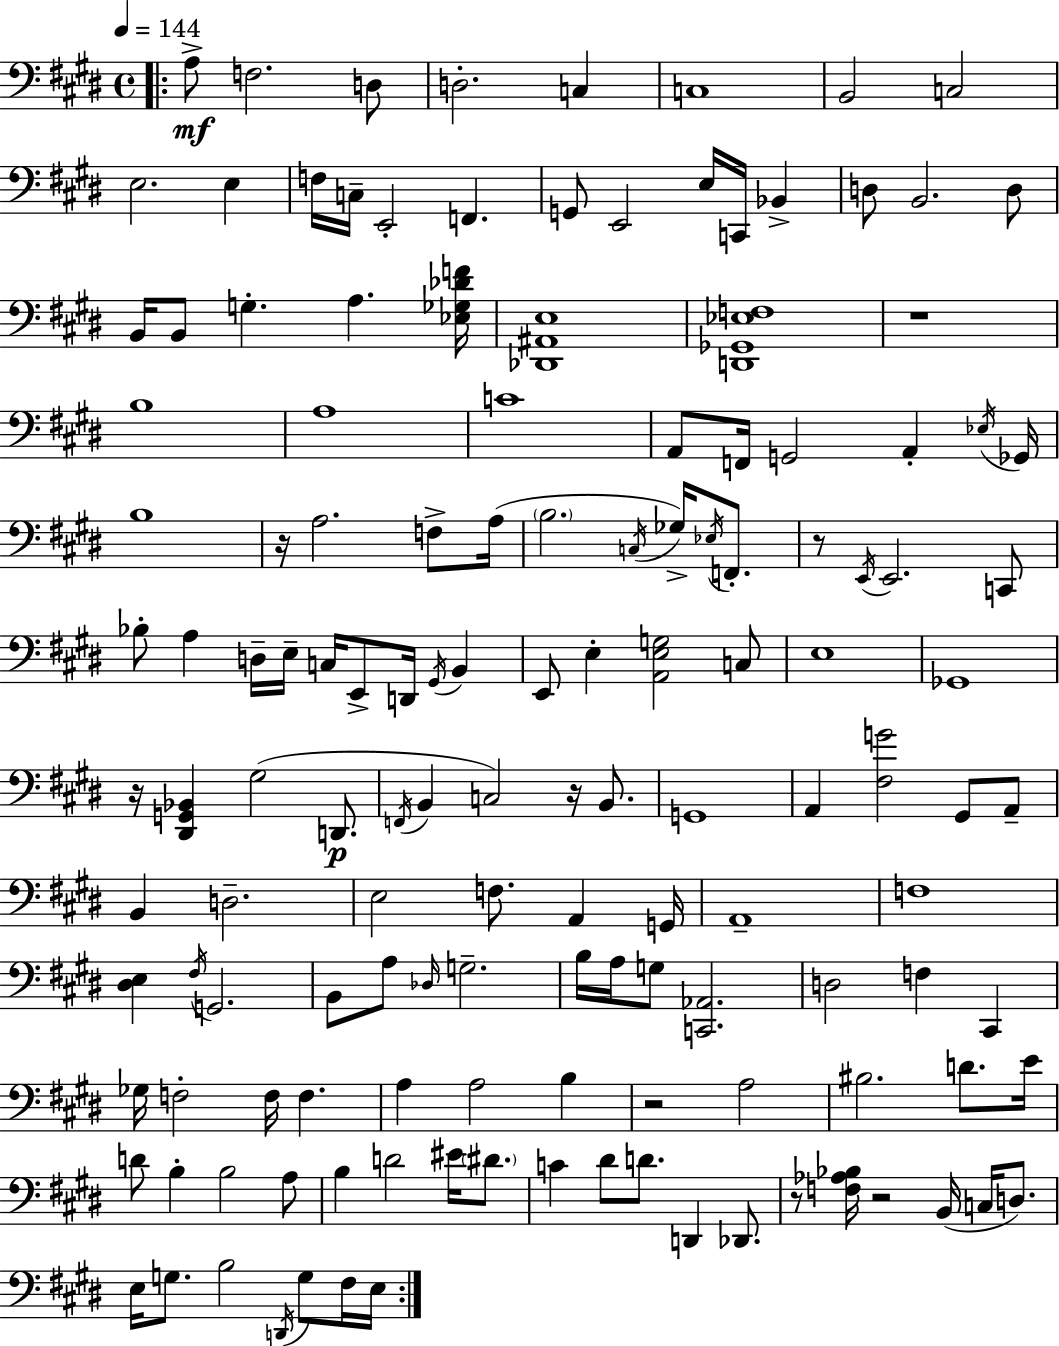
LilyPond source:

{
  \clef bass
  \time 4/4
  \defaultTimeSignature
  \key e \major
  \tempo 4 = 144
  \repeat volta 2 { \bar ".|:" a8->\mf f2. d8 | d2.-. c4 | c1 | b,2 c2 | \break e2. e4 | f16 c16-- e,2-. f,4. | g,8 e,2 e16 c,16 bes,4-> | d8 b,2. d8 | \break b,16 b,8 g4.-. a4. <ees ges des' f'>16 | <des, ais, e>1 | <d, ges, ees f>1 | r1 | \break b1 | a1 | c'1 | a,8 f,16 g,2 a,4-. \acciaccatura { ees16 } ges,16 | \break b1 | r16 a2. f8-> a16( | \parenthesize b2. \acciaccatura { c16 } ges16->) \acciaccatura { ees16 } f,8.-. | r8 \acciaccatura { e,16 } e,2. c,8 | \break bes8-. a4 d16-- e16-- c16 e,8-> d,16 \acciaccatura { gis,16 } b,4 | e,8 e4-. <a, e g>2 c8 | e1 | ges,1 | \break r16 <dis, g, bes,>4 gis2( d,8.\p | \acciaccatura { f,16 } b,4 c2) r16 b,8. | g,1 | a,4 <fis g'>2 gis,8 a,8-- | \break b,4 d2.-- | e2 f8. a,4 g,16 | a,1-- | f1 | \break <dis e>4 \acciaccatura { fis16 } g,2. | b,8 a8 \grace { des16 } g2.-- | b16 a16 g8 <c, aes,>2. | d2 f4 cis,4 | \break ges16 f2-. f16 f4. | a4 a2 b4 | r2 a2 | bis2. d'8. e'16 | \break d'8 b4-. b2 a8 | b4 d'2 eis'16 \parenthesize dis'8. | c'4 dis'8 d'8. d,4 des,8. | r8 <f aes bes>16 r2 b,16( c16 d8.) | \break e16 g8. b2 \acciaccatura { d,16 } g8 fis16 e16 | }
}